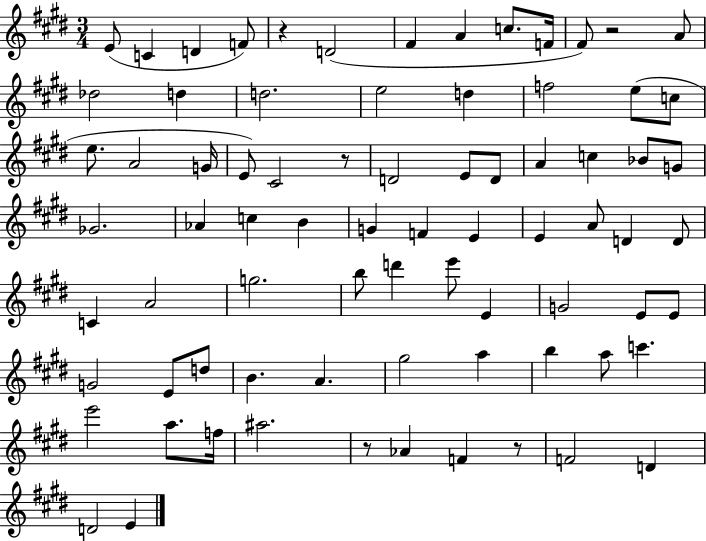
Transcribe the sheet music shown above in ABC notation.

X:1
T:
M:3/4
L:1/8
K:E
(E =C2 =D2 =F) | z2 (=D4 | F2 A2 =c3/2 =F/2 | F) z4 A |
_d4 =d2 | =d6 | e4 =d2 | =f4 (e =c |
e3/2 A4 =G/2 | E) C4 z | =D4 E =D | A2 =c2 _B =G |
_G6 | _A2 =c2 B2 | =G2 =F2 E2 | E2 A =D2 =D |
=C2 A4 | =g6 | b =d'2 e' E2 | =G4 E E |
=G4 E =d | B3 A3 | g4 a2 | b2 a =c'3 |
e'4 a3/2 =f/2 | ^a6 | z _A2 =F2 z | =F4 =D2 |
=D4 E2 |]